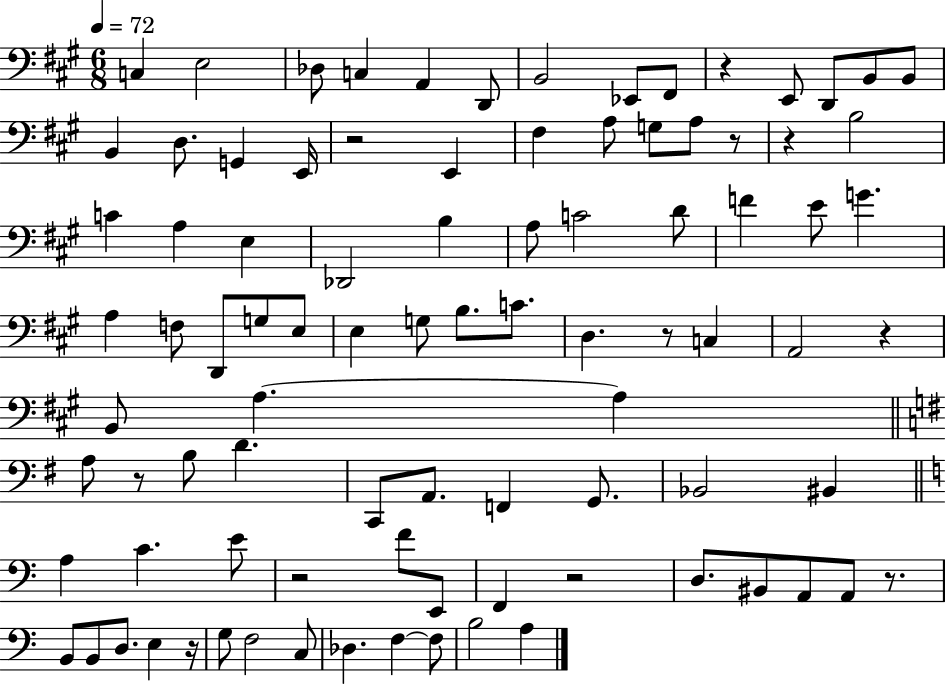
{
  \clef bass
  \numericTimeSignature
  \time 6/8
  \key a \major
  \tempo 4 = 72
  c4 e2 | des8 c4 a,4 d,8 | b,2 ees,8 fis,8 | r4 e,8 d,8 b,8 b,8 | \break b,4 d8. g,4 e,16 | r2 e,4 | fis4 a8 g8 a8 r8 | r4 b2 | \break c'4 a4 e4 | des,2 b4 | a8 c'2 d'8 | f'4 e'8 g'4. | \break a4 f8 d,8 g8 e8 | e4 g8 b8. c'8. | d4. r8 c4 | a,2 r4 | \break b,8 a4.~ a4 | \bar "||" \break \key g \major a8 r8 b8 d'4. | c,8 a,8. f,4 g,8. | bes,2 bis,4 | \bar "||" \break \key a \minor a4 c'4. e'8 | r2 f'8 e,8 | f,4 r2 | d8. bis,8 a,8 a,8 r8. | \break b,8 b,8 d8. e4 r16 | g8 f2 c8 | des4. f4~ f8 | b2 a4 | \break \bar "|."
}